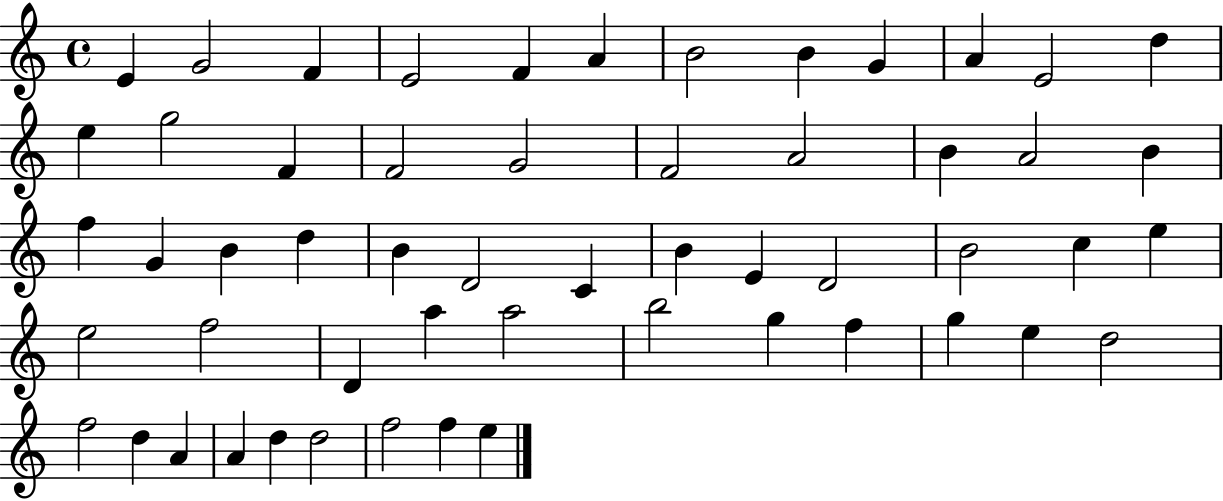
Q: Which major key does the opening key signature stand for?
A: C major